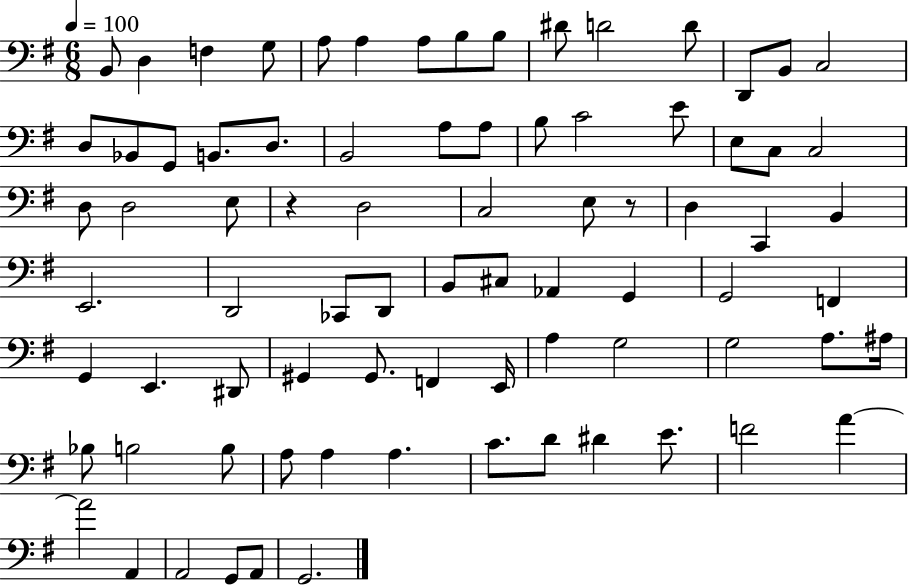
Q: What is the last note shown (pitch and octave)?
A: G2